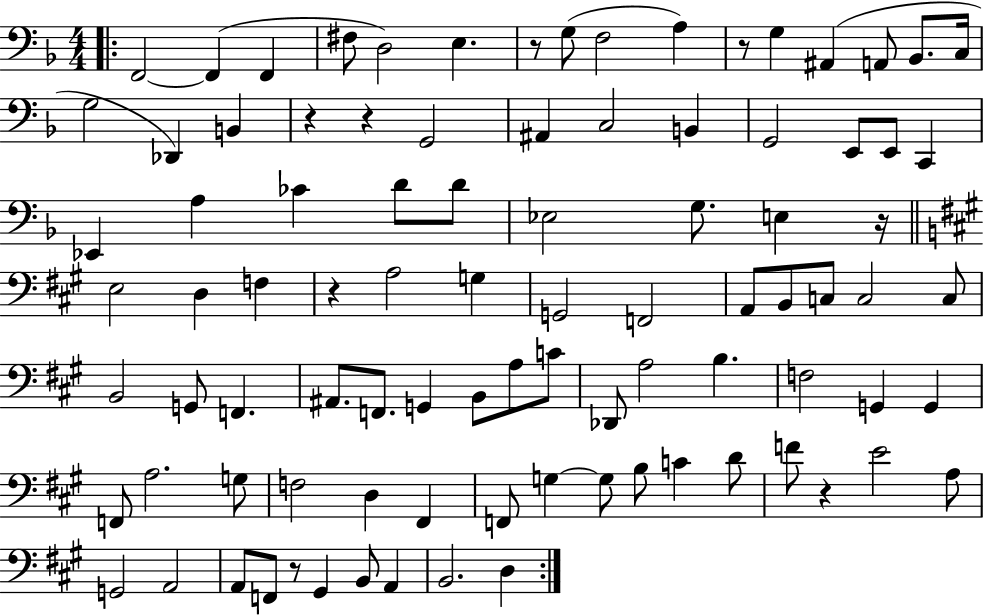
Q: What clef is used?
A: bass